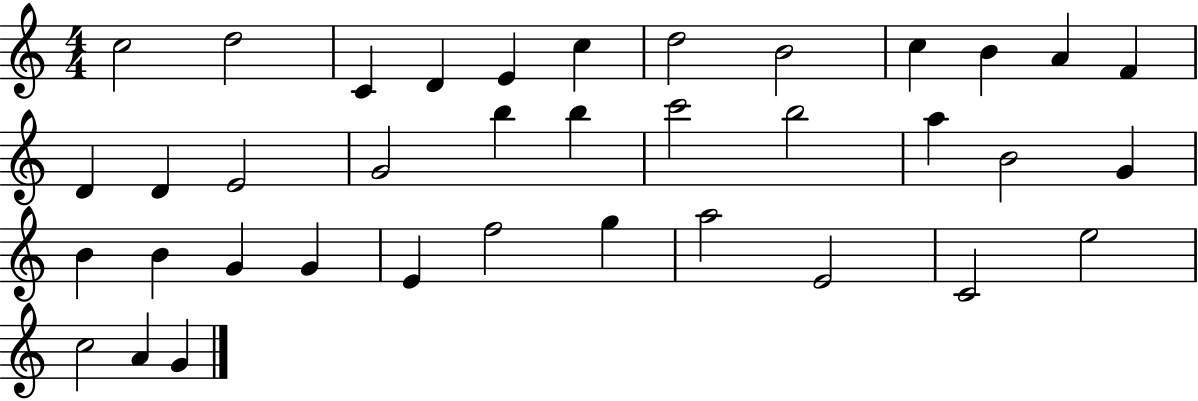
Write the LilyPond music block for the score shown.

{
  \clef treble
  \numericTimeSignature
  \time 4/4
  \key c \major
  c''2 d''2 | c'4 d'4 e'4 c''4 | d''2 b'2 | c''4 b'4 a'4 f'4 | \break d'4 d'4 e'2 | g'2 b''4 b''4 | c'''2 b''2 | a''4 b'2 g'4 | \break b'4 b'4 g'4 g'4 | e'4 f''2 g''4 | a''2 e'2 | c'2 e''2 | \break c''2 a'4 g'4 | \bar "|."
}